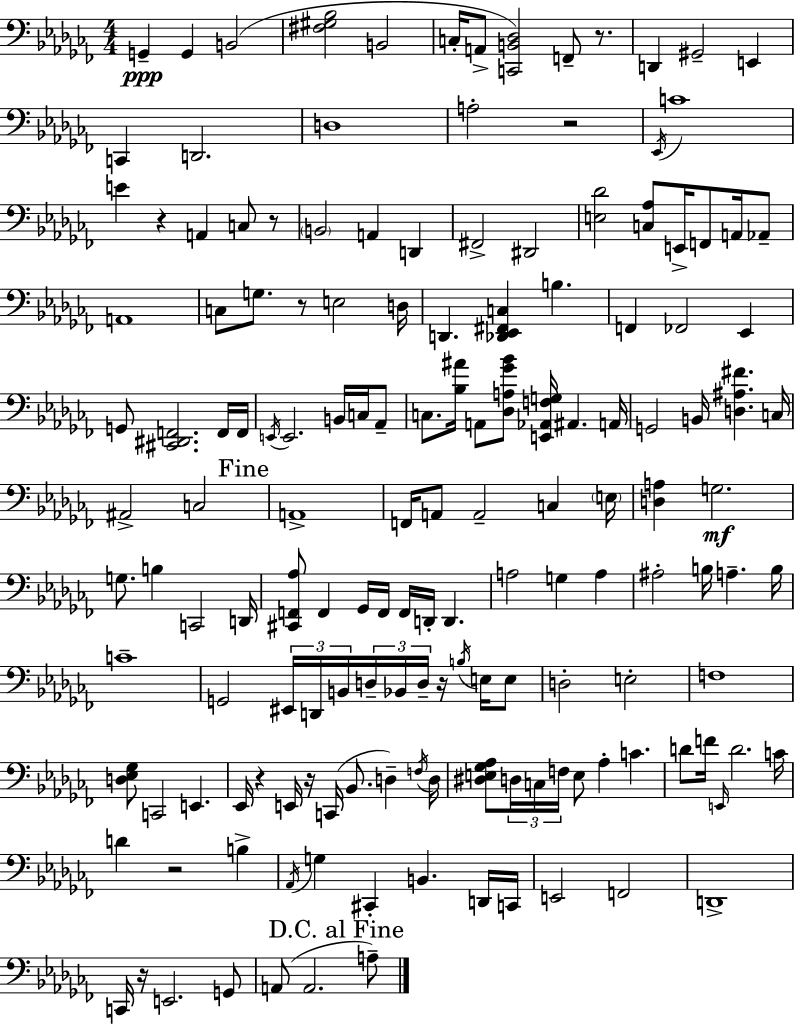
G2/q G2/q B2/h [F#3,G#3,Bb3]/h B2/h C3/s A2/e [C2,B2,Db3]/h F2/e R/e. D2/q G#2/h E2/q C2/q D2/h. D3/w A3/h R/h {Eb2/s} C4/w E4/q R/q A2/q C3/e R/e B2/h A2/q D2/q F#2/h D#2/h [E3,Db4]/h [C3,Ab3]/e E2/s F2/e A2/s Ab2/e A2/w C3/e G3/e. R/e E3/h D3/s D2/q. [Db2,Eb2,F#2,C3]/q B3/q. F2/q Fb2/h Eb2/q G2/e [C#2,D#2,F2]/h. F2/s F2/s {E2/s} E2/h. B2/s C3/s Ab2/e C3/e. [Bb3,A#4]/s A2/e [Db3,A3,Gb4,Bb4]/e [E2,Ab2,F3,G3]/s A#2/q. A2/s G2/h B2/s [D3,A#3,F#4]/q. C3/s A#2/h C3/h A2/w F2/s A2/e A2/h C3/q E3/s [D3,A3]/q G3/h. G3/e. B3/q C2/h D2/s [C#2,F2,Ab3]/e F2/q Gb2/s F2/s F2/s D2/s D2/q. A3/h G3/q A3/q A#3/h B3/s A3/q. B3/s C4/w G2/h 3(E#2/s D2/s B2/s) 3(D3/s Bb2/s D3/s) R/s {B3/s} E3/s E3/e D3/h E3/h F3/w [D3,Eb3,Gb3]/e C2/h E2/q. Eb2/s R/q E2/s R/s C2/s Bb2/e. D3/q {F3/s} D3/s [D#3,E3,Gb3,Ab3]/e 3(D3/s C3/s F3/s) E3/e Ab3/q C4/q. D4/e F4/s {E2/s} D4/h. C4/s D4/q R/h B3/q {Ab2/s} G3/q C#2/q B2/q. D2/s C2/s E2/h F2/h D2/w C2/s R/s E2/h. G2/e A2/e A2/h. A3/e